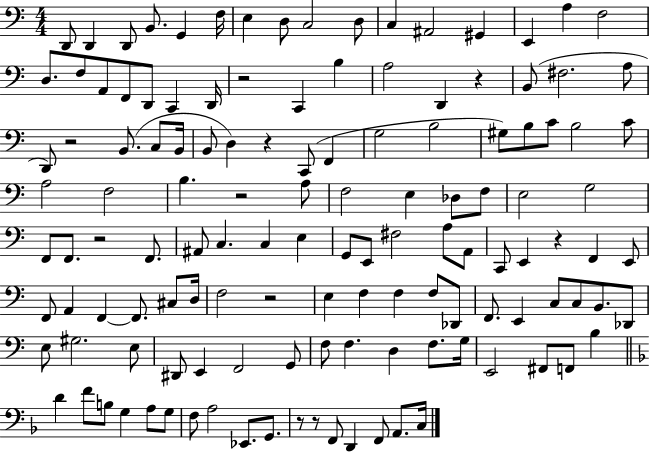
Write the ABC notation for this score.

X:1
T:
M:4/4
L:1/8
K:C clef=bass
D,, D,,2 D,, B,,3/2 G,,2 F,/2 | E,2 D, C,4 D, | C,2 ^A,,4 ^G,,2 | E,,2 A,2 F,4 |
D,3/2 F, A,, F,, D,, C,,2 D,,/2 | z4 C,,2 B,2 | A,4 D,,2 z2 | (B,, ^F,6 A, |
D,,) z4 (B,,3/2 C, B,,/2 | B,, D,2) z2 (C,, F,,2 | G,4 B,4 | ^G,) B, C B,4 C |
A,4 F,4 | B,3 z4 A, | F,4 E,2 _D, F, | E,4 G,4 |
F,, F,,3/2 z4 F,,3/2 | ^A,, C,3 C,2 E,2 | G,, E,, ^F,4 A, A,, | C,, E,,2 z2 F,,2 E,, |
F,, A,,2 F,,2- F,,3/2 ^C, D,/2 | F,4 z4 | E,2 F,2 F,2 F, _D,, | F,,3/2 E,,2 C, C, B,,3/2 _D,, |
E, ^G,6 E, | ^D,, E,,2 F,,4 G,, | F, F,3 D,2 F,3/2 G,/2 | E,,4 ^F,, =F,, B,2 ||
K:Dm clef=bass
D2 F =B, G,2 A, G, | F, A,4 _E,,3/2 G,,3/2 | z z F,, D,,2 F,, A,,3/2 C,/2 |]